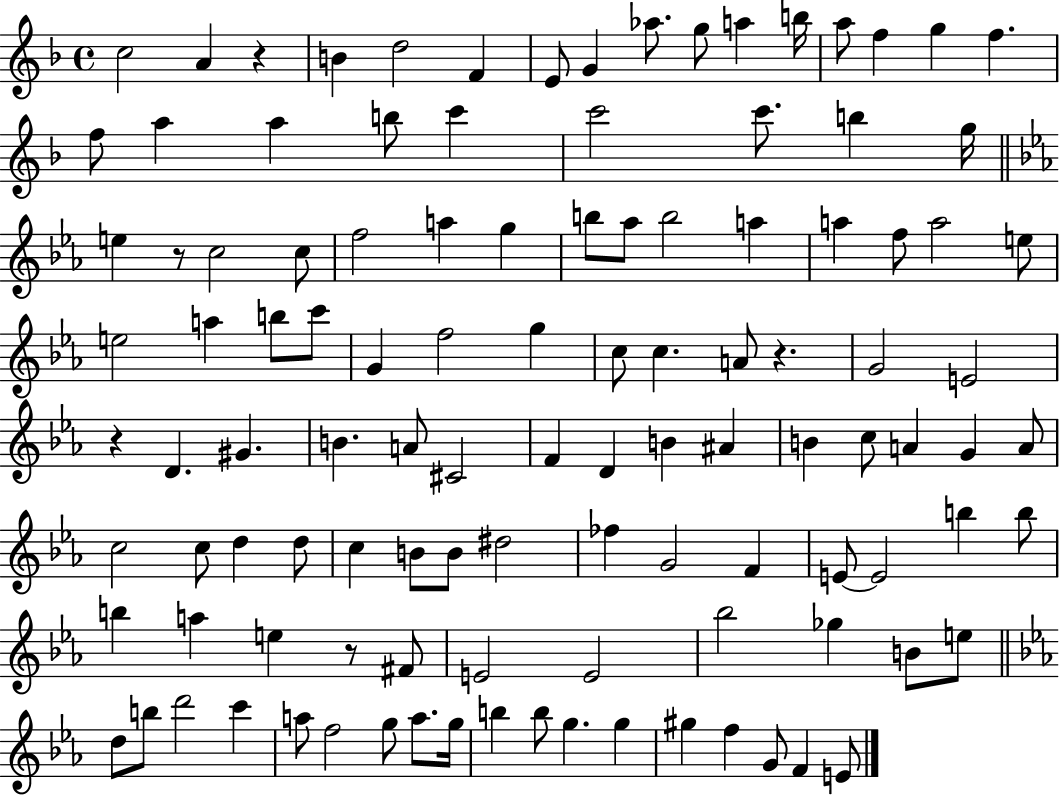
{
  \clef treble
  \time 4/4
  \defaultTimeSignature
  \key f \major
  c''2 a'4 r4 | b'4 d''2 f'4 | e'8 g'4 aes''8. g''8 a''4 b''16 | a''8 f''4 g''4 f''4. | \break f''8 a''4 a''4 b''8 c'''4 | c'''2 c'''8. b''4 g''16 | \bar "||" \break \key ees \major e''4 r8 c''2 c''8 | f''2 a''4 g''4 | b''8 aes''8 b''2 a''4 | a''4 f''8 a''2 e''8 | \break e''2 a''4 b''8 c'''8 | g'4 f''2 g''4 | c''8 c''4. a'8 r4. | g'2 e'2 | \break r4 d'4. gis'4. | b'4. a'8 cis'2 | f'4 d'4 b'4 ais'4 | b'4 c''8 a'4 g'4 a'8 | \break c''2 c''8 d''4 d''8 | c''4 b'8 b'8 dis''2 | fes''4 g'2 f'4 | e'8~ e'2 b''4 b''8 | \break b''4 a''4 e''4 r8 fis'8 | e'2 e'2 | bes''2 ges''4 b'8 e''8 | \bar "||" \break \key c \minor d''8 b''8 d'''2 c'''4 | a''8 f''2 g''8 a''8. g''16 | b''4 b''8 g''4. g''4 | gis''4 f''4 g'8 f'4 e'8 | \break \bar "|."
}